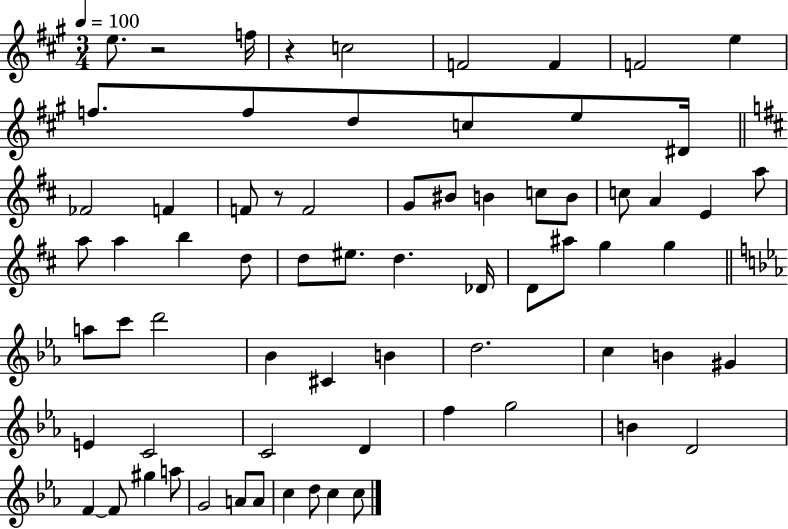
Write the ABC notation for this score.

X:1
T:
M:3/4
L:1/8
Q:1/4=100
K:A
e3/2 z4 =f/2 | z2 =c4 | =F4 =F2 | =F4 e2 |
=f3/2 =f d =c e ^D/2 ||
K:Bm
_F4 =F2 | =F z =F4 | G ^B =B2 =c =B | =c A2 E2 a |
a a2 b2 d | d ^e3/2 d3 _D/2 | D ^a g2 g2 ||
K:Eb
=a c' d'4 | B2 ^C2 =B2 | d6 | c2 =B2 ^G2 |
=E2 C4 | C4 D2 | f2 g4 | =B2 D4 |
F2- F ^g2 =a | G4 =A =A | c2 d c2 c |]